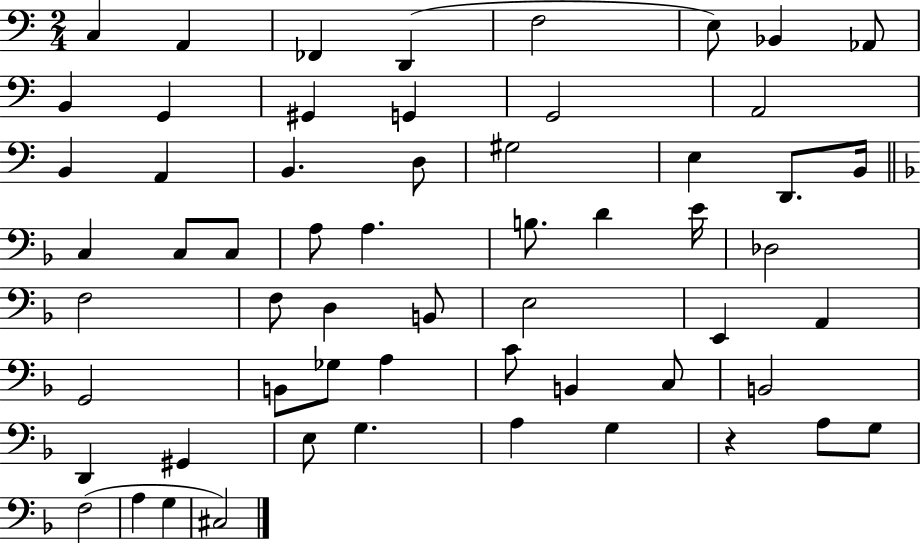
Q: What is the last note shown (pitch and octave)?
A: C#3